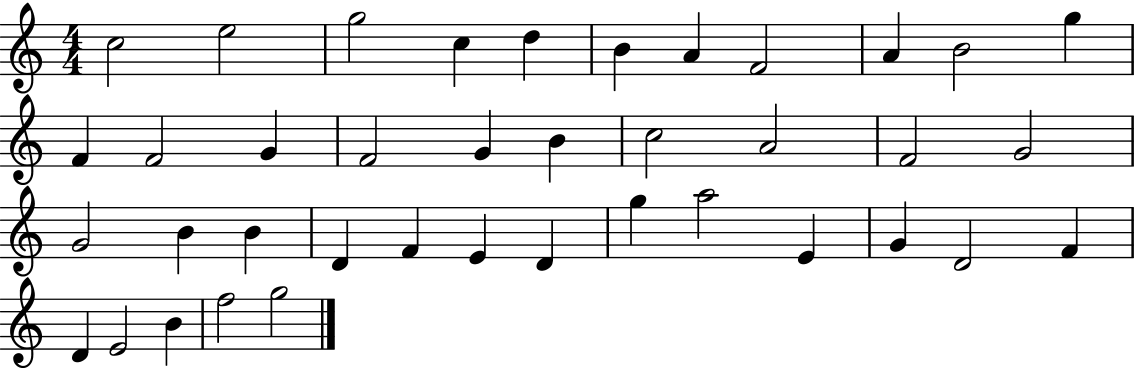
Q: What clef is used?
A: treble